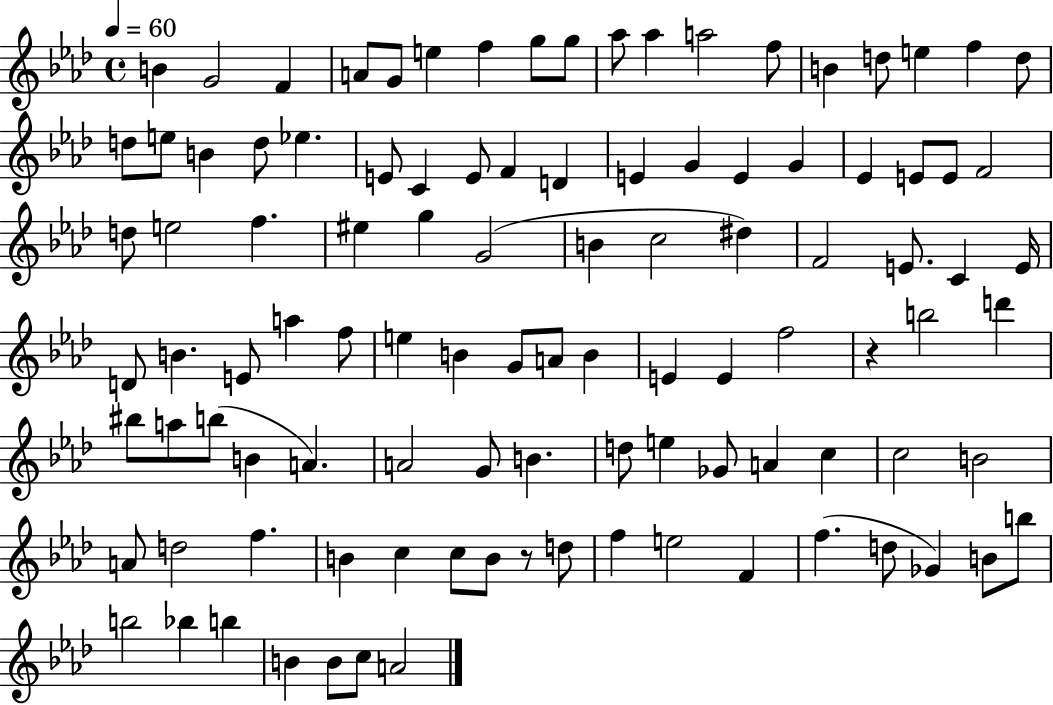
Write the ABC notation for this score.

X:1
T:
M:C
L:1/8
Q:1/4=60
K:Ab
=B2 G4 F2 | =A G =e2 f2 g g | a a2 =a4 f | =B2 =d =e2 f2 =d |
=d =e =B2 =d _e3 | =E C2 =E F2 =D2 | =E2 G2 =E2 G2 | E2 =E =E F4 |
=d =e4 f3 | ^e2 g2 (G4 | =B2 c4 ^d2) | F4 =E3/2 C2 =E/2 |
=D =B3 =E =a2 f | =e2 =B2 G =A =B2 | =E2 =E2 f4 | z2 =b4 =d'2 |
^b =a (=b =B2 =A3) | =A4 G =B3 | =d =e2 _G =A2 c2 | c4 =B4 |
=A =d4 f3 | =B2 c2 c =B z =d | f2 =e4 F2 | (f3 =d _G2) =B =b |
=b4 _b2 =b2 | =B2 =B c =A4 |]